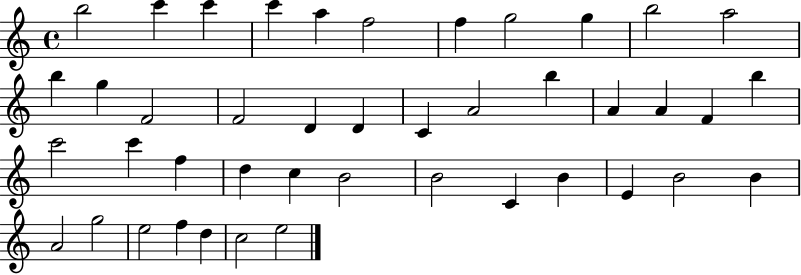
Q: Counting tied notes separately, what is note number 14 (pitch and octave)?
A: F4